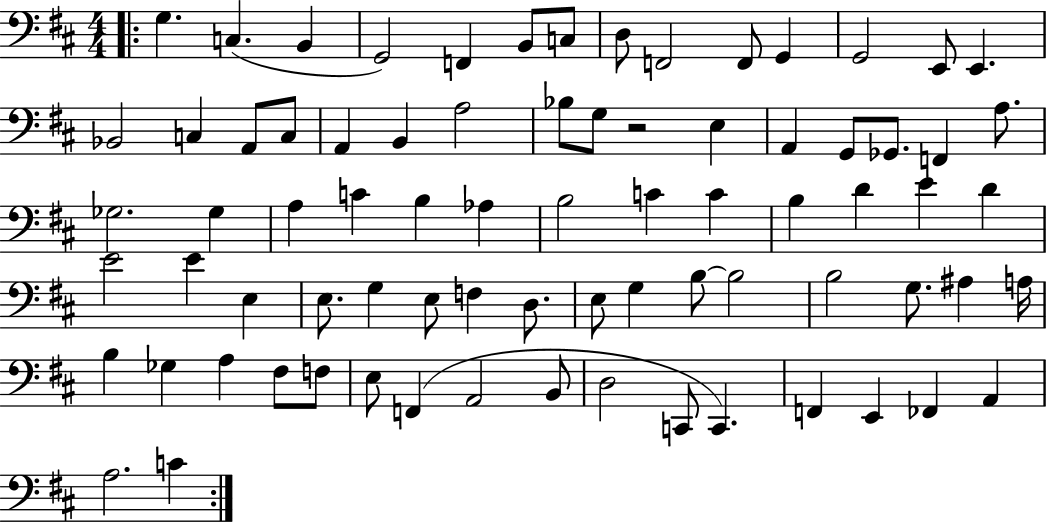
{
  \clef bass
  \numericTimeSignature
  \time 4/4
  \key d \major
  \repeat volta 2 { \bar ".|:" g4. c4.( b,4 | g,2) f,4 b,8 c8 | d8 f,2 f,8 g,4 | g,2 e,8 e,4. | \break bes,2 c4 a,8 c8 | a,4 b,4 a2 | bes8 g8 r2 e4 | a,4 g,8 ges,8. f,4 a8. | \break ges2. ges4 | a4 c'4 b4 aes4 | b2 c'4 c'4 | b4 d'4 e'4 d'4 | \break e'2 e'4 e4 | e8. g4 e8 f4 d8. | e8 g4 b8~ b2 | b2 g8. ais4 a16 | \break b4 ges4 a4 fis8 f8 | e8 f,4( a,2 b,8 | d2 c,8 c,4.) | f,4 e,4 fes,4 a,4 | \break a2. c'4 | }
}